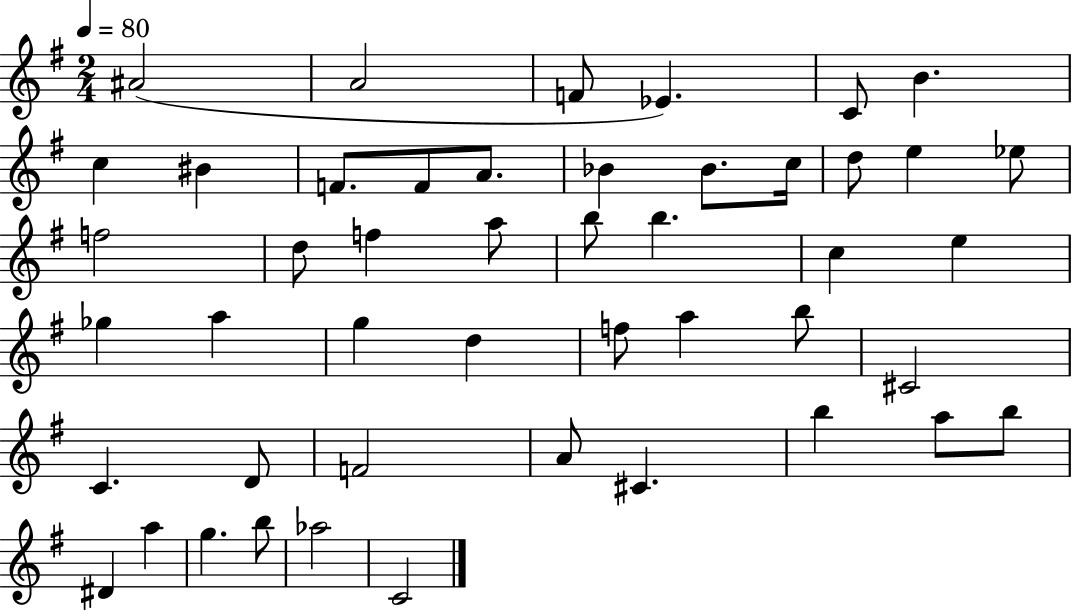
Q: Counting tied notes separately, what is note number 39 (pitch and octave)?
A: B5